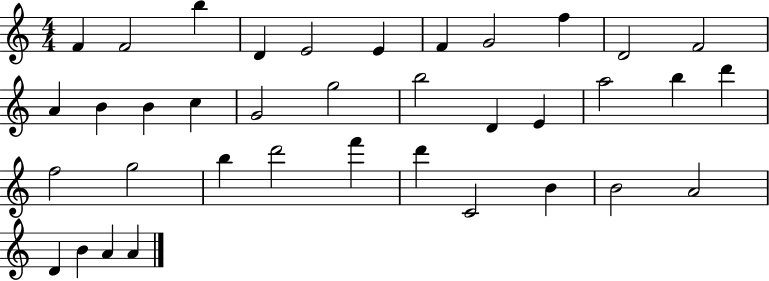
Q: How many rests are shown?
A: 0